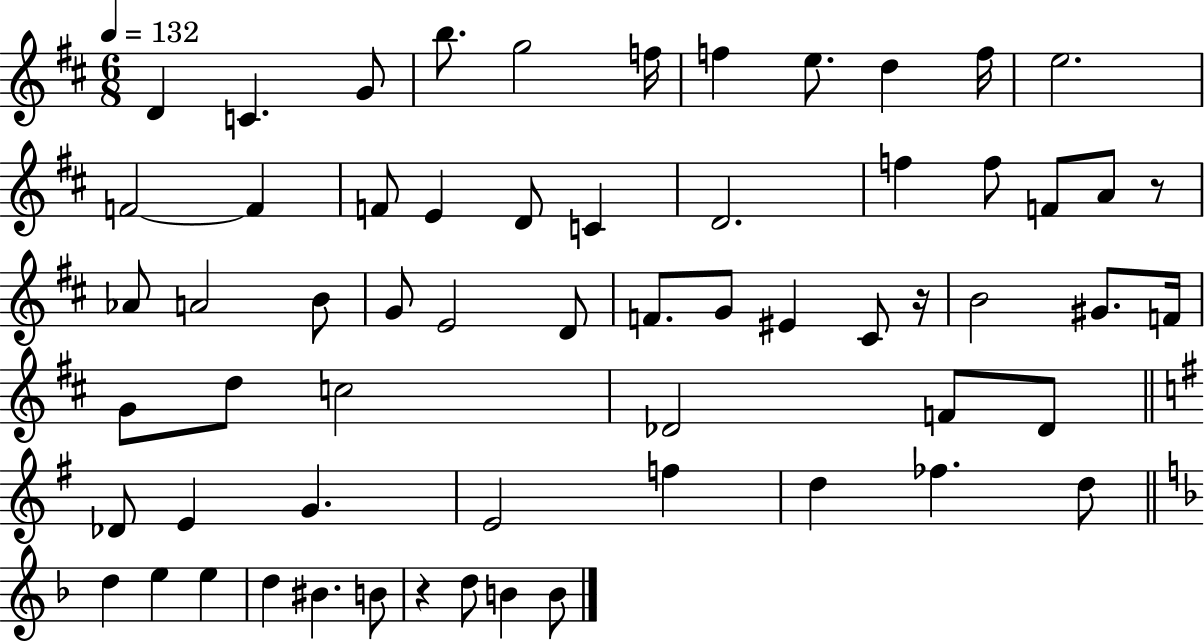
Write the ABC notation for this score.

X:1
T:
M:6/8
L:1/8
Q:1/4=132
K:D
D2 =C3 G | b3/2 g4 =f/2 | =f2 e3/2 d2 =f/2 | e6 |
=F4- =F2 | =F E2 D =C2 | D6 | =f2 =f =F A z |
_A =A4 B | G E4 D | =F3/2 G ^E2 C z/2 | B4 ^G3/2 =F/2 |
G d =c4 | _D4 =F _D ||
K:Em
_D E2 G3 | E4 =f2 | d2 _f3 d ||
K:Dm
d2 e2 e2 | d2 ^B3 =B | z2 d =B2 =B |]